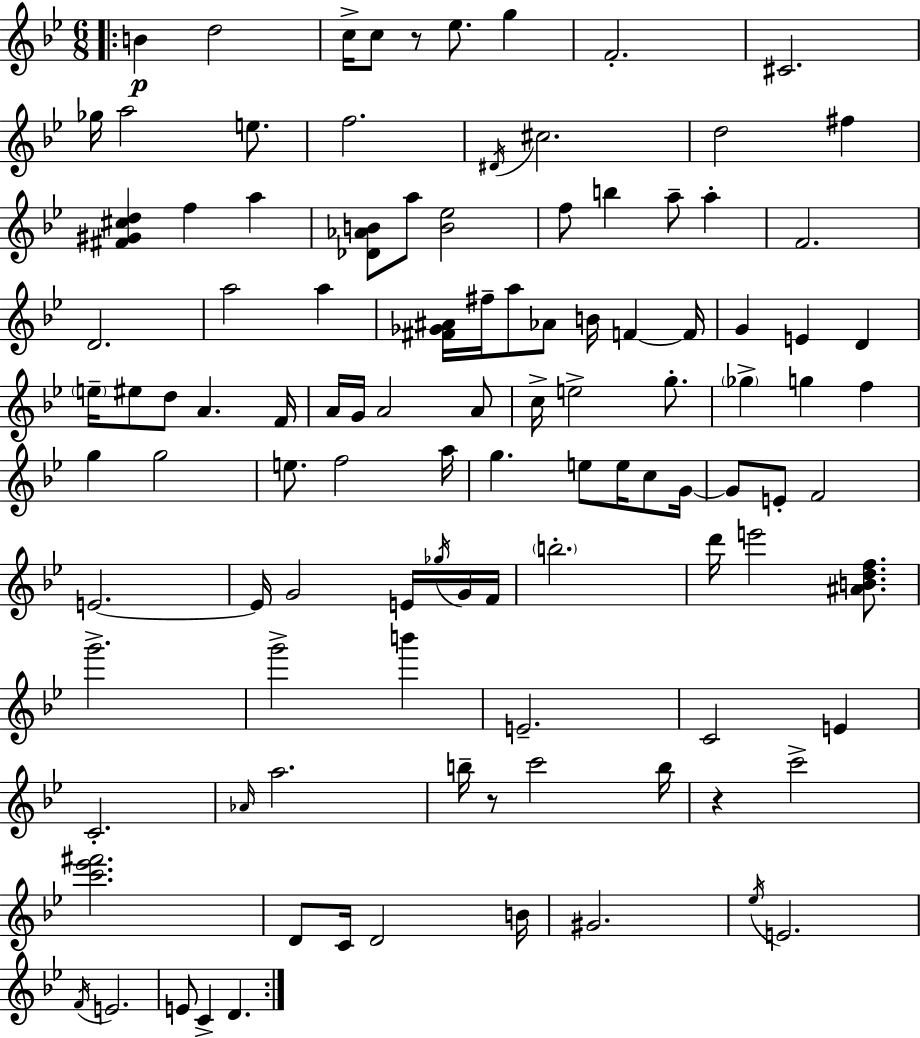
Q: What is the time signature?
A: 6/8